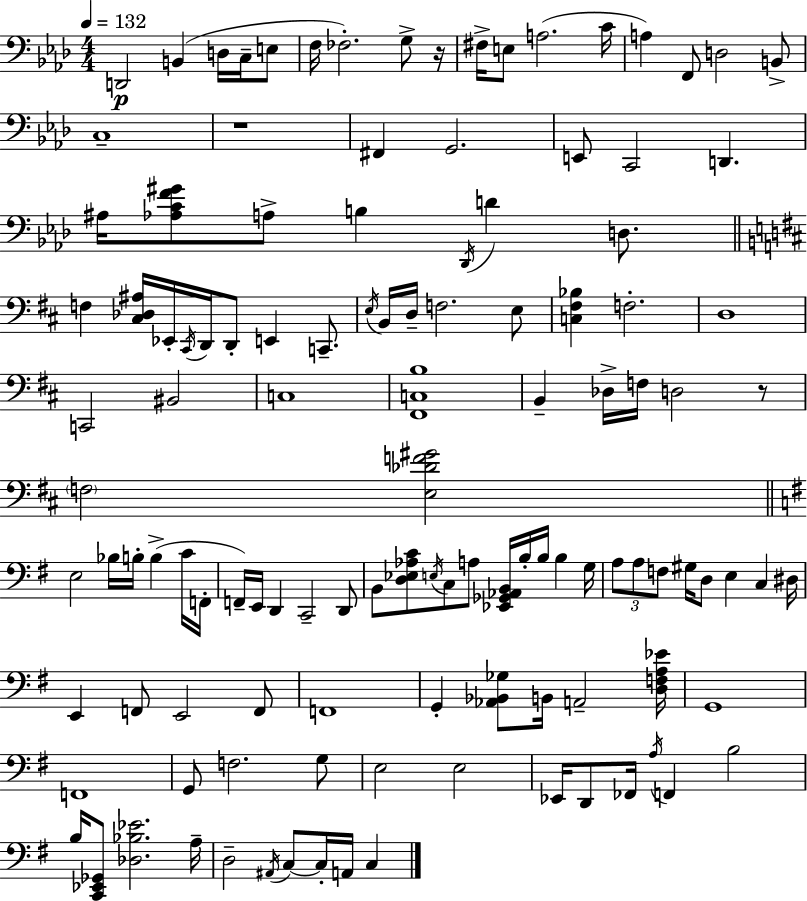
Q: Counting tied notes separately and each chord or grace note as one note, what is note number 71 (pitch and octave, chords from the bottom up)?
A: A3